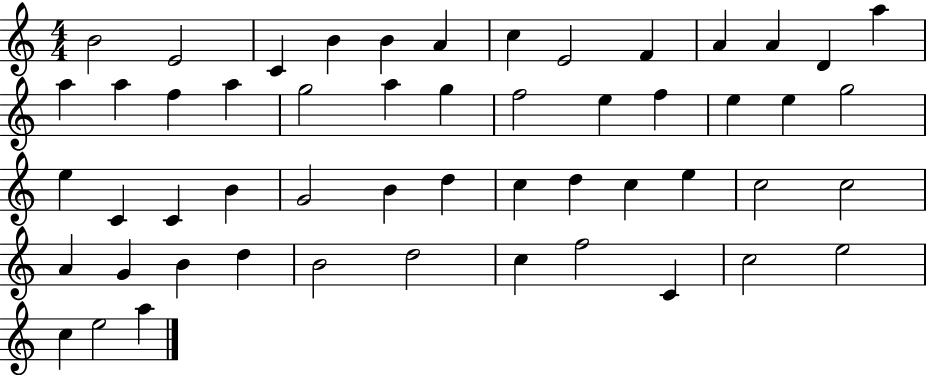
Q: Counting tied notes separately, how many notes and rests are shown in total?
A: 53